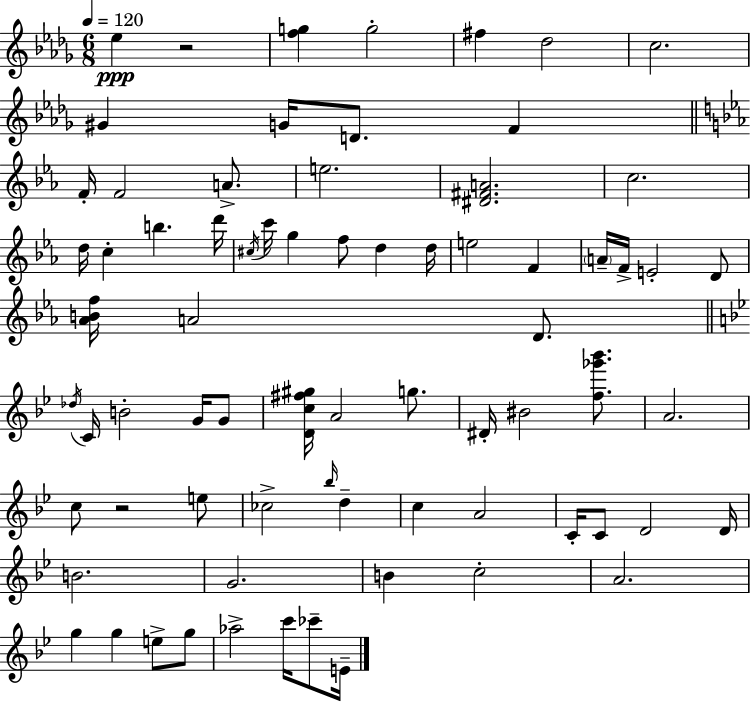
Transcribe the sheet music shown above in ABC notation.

X:1
T:
M:6/8
L:1/8
Q:1/4=120
K:Bbm
!ppp!e2 z4 | [f=g]2 .=g4 | ^f2 d4 | c6 |
^G2 =G/2 =D3/2 F2 ||
K:Eb
.F/2 F4 !accent!=A3/2 | =e6 | [^D^F=A]6 | c6 |
d/2 .c2 =b3 d'/2 | {/^c/2} =c'/2 g2 f d2 d/2 | =e4 F2 | !tenuto!=A/2 !accent!F/2 .=E4 D |
[A=Bf]/2 =A4 D3/2 ||
K:Bb
{/_d/2} C/2 .=B4 G/2 G | [Dc^f^g]/2 A4 =g3/2 | .^D/2 ^B4 [f_g'_b']3/2 | A6 |
c z4 =e | !accent!_c4 {b/2} !tenuto!d2 | c2 A4 | .C/2 C D4 D/2 |
=B6 | G6 | =B2 .c4 | A6 |
g2 g2 !accent!=e g | !accent!_a4 c'/2 !tenuto!_c' !tenuto!=E/2 |]